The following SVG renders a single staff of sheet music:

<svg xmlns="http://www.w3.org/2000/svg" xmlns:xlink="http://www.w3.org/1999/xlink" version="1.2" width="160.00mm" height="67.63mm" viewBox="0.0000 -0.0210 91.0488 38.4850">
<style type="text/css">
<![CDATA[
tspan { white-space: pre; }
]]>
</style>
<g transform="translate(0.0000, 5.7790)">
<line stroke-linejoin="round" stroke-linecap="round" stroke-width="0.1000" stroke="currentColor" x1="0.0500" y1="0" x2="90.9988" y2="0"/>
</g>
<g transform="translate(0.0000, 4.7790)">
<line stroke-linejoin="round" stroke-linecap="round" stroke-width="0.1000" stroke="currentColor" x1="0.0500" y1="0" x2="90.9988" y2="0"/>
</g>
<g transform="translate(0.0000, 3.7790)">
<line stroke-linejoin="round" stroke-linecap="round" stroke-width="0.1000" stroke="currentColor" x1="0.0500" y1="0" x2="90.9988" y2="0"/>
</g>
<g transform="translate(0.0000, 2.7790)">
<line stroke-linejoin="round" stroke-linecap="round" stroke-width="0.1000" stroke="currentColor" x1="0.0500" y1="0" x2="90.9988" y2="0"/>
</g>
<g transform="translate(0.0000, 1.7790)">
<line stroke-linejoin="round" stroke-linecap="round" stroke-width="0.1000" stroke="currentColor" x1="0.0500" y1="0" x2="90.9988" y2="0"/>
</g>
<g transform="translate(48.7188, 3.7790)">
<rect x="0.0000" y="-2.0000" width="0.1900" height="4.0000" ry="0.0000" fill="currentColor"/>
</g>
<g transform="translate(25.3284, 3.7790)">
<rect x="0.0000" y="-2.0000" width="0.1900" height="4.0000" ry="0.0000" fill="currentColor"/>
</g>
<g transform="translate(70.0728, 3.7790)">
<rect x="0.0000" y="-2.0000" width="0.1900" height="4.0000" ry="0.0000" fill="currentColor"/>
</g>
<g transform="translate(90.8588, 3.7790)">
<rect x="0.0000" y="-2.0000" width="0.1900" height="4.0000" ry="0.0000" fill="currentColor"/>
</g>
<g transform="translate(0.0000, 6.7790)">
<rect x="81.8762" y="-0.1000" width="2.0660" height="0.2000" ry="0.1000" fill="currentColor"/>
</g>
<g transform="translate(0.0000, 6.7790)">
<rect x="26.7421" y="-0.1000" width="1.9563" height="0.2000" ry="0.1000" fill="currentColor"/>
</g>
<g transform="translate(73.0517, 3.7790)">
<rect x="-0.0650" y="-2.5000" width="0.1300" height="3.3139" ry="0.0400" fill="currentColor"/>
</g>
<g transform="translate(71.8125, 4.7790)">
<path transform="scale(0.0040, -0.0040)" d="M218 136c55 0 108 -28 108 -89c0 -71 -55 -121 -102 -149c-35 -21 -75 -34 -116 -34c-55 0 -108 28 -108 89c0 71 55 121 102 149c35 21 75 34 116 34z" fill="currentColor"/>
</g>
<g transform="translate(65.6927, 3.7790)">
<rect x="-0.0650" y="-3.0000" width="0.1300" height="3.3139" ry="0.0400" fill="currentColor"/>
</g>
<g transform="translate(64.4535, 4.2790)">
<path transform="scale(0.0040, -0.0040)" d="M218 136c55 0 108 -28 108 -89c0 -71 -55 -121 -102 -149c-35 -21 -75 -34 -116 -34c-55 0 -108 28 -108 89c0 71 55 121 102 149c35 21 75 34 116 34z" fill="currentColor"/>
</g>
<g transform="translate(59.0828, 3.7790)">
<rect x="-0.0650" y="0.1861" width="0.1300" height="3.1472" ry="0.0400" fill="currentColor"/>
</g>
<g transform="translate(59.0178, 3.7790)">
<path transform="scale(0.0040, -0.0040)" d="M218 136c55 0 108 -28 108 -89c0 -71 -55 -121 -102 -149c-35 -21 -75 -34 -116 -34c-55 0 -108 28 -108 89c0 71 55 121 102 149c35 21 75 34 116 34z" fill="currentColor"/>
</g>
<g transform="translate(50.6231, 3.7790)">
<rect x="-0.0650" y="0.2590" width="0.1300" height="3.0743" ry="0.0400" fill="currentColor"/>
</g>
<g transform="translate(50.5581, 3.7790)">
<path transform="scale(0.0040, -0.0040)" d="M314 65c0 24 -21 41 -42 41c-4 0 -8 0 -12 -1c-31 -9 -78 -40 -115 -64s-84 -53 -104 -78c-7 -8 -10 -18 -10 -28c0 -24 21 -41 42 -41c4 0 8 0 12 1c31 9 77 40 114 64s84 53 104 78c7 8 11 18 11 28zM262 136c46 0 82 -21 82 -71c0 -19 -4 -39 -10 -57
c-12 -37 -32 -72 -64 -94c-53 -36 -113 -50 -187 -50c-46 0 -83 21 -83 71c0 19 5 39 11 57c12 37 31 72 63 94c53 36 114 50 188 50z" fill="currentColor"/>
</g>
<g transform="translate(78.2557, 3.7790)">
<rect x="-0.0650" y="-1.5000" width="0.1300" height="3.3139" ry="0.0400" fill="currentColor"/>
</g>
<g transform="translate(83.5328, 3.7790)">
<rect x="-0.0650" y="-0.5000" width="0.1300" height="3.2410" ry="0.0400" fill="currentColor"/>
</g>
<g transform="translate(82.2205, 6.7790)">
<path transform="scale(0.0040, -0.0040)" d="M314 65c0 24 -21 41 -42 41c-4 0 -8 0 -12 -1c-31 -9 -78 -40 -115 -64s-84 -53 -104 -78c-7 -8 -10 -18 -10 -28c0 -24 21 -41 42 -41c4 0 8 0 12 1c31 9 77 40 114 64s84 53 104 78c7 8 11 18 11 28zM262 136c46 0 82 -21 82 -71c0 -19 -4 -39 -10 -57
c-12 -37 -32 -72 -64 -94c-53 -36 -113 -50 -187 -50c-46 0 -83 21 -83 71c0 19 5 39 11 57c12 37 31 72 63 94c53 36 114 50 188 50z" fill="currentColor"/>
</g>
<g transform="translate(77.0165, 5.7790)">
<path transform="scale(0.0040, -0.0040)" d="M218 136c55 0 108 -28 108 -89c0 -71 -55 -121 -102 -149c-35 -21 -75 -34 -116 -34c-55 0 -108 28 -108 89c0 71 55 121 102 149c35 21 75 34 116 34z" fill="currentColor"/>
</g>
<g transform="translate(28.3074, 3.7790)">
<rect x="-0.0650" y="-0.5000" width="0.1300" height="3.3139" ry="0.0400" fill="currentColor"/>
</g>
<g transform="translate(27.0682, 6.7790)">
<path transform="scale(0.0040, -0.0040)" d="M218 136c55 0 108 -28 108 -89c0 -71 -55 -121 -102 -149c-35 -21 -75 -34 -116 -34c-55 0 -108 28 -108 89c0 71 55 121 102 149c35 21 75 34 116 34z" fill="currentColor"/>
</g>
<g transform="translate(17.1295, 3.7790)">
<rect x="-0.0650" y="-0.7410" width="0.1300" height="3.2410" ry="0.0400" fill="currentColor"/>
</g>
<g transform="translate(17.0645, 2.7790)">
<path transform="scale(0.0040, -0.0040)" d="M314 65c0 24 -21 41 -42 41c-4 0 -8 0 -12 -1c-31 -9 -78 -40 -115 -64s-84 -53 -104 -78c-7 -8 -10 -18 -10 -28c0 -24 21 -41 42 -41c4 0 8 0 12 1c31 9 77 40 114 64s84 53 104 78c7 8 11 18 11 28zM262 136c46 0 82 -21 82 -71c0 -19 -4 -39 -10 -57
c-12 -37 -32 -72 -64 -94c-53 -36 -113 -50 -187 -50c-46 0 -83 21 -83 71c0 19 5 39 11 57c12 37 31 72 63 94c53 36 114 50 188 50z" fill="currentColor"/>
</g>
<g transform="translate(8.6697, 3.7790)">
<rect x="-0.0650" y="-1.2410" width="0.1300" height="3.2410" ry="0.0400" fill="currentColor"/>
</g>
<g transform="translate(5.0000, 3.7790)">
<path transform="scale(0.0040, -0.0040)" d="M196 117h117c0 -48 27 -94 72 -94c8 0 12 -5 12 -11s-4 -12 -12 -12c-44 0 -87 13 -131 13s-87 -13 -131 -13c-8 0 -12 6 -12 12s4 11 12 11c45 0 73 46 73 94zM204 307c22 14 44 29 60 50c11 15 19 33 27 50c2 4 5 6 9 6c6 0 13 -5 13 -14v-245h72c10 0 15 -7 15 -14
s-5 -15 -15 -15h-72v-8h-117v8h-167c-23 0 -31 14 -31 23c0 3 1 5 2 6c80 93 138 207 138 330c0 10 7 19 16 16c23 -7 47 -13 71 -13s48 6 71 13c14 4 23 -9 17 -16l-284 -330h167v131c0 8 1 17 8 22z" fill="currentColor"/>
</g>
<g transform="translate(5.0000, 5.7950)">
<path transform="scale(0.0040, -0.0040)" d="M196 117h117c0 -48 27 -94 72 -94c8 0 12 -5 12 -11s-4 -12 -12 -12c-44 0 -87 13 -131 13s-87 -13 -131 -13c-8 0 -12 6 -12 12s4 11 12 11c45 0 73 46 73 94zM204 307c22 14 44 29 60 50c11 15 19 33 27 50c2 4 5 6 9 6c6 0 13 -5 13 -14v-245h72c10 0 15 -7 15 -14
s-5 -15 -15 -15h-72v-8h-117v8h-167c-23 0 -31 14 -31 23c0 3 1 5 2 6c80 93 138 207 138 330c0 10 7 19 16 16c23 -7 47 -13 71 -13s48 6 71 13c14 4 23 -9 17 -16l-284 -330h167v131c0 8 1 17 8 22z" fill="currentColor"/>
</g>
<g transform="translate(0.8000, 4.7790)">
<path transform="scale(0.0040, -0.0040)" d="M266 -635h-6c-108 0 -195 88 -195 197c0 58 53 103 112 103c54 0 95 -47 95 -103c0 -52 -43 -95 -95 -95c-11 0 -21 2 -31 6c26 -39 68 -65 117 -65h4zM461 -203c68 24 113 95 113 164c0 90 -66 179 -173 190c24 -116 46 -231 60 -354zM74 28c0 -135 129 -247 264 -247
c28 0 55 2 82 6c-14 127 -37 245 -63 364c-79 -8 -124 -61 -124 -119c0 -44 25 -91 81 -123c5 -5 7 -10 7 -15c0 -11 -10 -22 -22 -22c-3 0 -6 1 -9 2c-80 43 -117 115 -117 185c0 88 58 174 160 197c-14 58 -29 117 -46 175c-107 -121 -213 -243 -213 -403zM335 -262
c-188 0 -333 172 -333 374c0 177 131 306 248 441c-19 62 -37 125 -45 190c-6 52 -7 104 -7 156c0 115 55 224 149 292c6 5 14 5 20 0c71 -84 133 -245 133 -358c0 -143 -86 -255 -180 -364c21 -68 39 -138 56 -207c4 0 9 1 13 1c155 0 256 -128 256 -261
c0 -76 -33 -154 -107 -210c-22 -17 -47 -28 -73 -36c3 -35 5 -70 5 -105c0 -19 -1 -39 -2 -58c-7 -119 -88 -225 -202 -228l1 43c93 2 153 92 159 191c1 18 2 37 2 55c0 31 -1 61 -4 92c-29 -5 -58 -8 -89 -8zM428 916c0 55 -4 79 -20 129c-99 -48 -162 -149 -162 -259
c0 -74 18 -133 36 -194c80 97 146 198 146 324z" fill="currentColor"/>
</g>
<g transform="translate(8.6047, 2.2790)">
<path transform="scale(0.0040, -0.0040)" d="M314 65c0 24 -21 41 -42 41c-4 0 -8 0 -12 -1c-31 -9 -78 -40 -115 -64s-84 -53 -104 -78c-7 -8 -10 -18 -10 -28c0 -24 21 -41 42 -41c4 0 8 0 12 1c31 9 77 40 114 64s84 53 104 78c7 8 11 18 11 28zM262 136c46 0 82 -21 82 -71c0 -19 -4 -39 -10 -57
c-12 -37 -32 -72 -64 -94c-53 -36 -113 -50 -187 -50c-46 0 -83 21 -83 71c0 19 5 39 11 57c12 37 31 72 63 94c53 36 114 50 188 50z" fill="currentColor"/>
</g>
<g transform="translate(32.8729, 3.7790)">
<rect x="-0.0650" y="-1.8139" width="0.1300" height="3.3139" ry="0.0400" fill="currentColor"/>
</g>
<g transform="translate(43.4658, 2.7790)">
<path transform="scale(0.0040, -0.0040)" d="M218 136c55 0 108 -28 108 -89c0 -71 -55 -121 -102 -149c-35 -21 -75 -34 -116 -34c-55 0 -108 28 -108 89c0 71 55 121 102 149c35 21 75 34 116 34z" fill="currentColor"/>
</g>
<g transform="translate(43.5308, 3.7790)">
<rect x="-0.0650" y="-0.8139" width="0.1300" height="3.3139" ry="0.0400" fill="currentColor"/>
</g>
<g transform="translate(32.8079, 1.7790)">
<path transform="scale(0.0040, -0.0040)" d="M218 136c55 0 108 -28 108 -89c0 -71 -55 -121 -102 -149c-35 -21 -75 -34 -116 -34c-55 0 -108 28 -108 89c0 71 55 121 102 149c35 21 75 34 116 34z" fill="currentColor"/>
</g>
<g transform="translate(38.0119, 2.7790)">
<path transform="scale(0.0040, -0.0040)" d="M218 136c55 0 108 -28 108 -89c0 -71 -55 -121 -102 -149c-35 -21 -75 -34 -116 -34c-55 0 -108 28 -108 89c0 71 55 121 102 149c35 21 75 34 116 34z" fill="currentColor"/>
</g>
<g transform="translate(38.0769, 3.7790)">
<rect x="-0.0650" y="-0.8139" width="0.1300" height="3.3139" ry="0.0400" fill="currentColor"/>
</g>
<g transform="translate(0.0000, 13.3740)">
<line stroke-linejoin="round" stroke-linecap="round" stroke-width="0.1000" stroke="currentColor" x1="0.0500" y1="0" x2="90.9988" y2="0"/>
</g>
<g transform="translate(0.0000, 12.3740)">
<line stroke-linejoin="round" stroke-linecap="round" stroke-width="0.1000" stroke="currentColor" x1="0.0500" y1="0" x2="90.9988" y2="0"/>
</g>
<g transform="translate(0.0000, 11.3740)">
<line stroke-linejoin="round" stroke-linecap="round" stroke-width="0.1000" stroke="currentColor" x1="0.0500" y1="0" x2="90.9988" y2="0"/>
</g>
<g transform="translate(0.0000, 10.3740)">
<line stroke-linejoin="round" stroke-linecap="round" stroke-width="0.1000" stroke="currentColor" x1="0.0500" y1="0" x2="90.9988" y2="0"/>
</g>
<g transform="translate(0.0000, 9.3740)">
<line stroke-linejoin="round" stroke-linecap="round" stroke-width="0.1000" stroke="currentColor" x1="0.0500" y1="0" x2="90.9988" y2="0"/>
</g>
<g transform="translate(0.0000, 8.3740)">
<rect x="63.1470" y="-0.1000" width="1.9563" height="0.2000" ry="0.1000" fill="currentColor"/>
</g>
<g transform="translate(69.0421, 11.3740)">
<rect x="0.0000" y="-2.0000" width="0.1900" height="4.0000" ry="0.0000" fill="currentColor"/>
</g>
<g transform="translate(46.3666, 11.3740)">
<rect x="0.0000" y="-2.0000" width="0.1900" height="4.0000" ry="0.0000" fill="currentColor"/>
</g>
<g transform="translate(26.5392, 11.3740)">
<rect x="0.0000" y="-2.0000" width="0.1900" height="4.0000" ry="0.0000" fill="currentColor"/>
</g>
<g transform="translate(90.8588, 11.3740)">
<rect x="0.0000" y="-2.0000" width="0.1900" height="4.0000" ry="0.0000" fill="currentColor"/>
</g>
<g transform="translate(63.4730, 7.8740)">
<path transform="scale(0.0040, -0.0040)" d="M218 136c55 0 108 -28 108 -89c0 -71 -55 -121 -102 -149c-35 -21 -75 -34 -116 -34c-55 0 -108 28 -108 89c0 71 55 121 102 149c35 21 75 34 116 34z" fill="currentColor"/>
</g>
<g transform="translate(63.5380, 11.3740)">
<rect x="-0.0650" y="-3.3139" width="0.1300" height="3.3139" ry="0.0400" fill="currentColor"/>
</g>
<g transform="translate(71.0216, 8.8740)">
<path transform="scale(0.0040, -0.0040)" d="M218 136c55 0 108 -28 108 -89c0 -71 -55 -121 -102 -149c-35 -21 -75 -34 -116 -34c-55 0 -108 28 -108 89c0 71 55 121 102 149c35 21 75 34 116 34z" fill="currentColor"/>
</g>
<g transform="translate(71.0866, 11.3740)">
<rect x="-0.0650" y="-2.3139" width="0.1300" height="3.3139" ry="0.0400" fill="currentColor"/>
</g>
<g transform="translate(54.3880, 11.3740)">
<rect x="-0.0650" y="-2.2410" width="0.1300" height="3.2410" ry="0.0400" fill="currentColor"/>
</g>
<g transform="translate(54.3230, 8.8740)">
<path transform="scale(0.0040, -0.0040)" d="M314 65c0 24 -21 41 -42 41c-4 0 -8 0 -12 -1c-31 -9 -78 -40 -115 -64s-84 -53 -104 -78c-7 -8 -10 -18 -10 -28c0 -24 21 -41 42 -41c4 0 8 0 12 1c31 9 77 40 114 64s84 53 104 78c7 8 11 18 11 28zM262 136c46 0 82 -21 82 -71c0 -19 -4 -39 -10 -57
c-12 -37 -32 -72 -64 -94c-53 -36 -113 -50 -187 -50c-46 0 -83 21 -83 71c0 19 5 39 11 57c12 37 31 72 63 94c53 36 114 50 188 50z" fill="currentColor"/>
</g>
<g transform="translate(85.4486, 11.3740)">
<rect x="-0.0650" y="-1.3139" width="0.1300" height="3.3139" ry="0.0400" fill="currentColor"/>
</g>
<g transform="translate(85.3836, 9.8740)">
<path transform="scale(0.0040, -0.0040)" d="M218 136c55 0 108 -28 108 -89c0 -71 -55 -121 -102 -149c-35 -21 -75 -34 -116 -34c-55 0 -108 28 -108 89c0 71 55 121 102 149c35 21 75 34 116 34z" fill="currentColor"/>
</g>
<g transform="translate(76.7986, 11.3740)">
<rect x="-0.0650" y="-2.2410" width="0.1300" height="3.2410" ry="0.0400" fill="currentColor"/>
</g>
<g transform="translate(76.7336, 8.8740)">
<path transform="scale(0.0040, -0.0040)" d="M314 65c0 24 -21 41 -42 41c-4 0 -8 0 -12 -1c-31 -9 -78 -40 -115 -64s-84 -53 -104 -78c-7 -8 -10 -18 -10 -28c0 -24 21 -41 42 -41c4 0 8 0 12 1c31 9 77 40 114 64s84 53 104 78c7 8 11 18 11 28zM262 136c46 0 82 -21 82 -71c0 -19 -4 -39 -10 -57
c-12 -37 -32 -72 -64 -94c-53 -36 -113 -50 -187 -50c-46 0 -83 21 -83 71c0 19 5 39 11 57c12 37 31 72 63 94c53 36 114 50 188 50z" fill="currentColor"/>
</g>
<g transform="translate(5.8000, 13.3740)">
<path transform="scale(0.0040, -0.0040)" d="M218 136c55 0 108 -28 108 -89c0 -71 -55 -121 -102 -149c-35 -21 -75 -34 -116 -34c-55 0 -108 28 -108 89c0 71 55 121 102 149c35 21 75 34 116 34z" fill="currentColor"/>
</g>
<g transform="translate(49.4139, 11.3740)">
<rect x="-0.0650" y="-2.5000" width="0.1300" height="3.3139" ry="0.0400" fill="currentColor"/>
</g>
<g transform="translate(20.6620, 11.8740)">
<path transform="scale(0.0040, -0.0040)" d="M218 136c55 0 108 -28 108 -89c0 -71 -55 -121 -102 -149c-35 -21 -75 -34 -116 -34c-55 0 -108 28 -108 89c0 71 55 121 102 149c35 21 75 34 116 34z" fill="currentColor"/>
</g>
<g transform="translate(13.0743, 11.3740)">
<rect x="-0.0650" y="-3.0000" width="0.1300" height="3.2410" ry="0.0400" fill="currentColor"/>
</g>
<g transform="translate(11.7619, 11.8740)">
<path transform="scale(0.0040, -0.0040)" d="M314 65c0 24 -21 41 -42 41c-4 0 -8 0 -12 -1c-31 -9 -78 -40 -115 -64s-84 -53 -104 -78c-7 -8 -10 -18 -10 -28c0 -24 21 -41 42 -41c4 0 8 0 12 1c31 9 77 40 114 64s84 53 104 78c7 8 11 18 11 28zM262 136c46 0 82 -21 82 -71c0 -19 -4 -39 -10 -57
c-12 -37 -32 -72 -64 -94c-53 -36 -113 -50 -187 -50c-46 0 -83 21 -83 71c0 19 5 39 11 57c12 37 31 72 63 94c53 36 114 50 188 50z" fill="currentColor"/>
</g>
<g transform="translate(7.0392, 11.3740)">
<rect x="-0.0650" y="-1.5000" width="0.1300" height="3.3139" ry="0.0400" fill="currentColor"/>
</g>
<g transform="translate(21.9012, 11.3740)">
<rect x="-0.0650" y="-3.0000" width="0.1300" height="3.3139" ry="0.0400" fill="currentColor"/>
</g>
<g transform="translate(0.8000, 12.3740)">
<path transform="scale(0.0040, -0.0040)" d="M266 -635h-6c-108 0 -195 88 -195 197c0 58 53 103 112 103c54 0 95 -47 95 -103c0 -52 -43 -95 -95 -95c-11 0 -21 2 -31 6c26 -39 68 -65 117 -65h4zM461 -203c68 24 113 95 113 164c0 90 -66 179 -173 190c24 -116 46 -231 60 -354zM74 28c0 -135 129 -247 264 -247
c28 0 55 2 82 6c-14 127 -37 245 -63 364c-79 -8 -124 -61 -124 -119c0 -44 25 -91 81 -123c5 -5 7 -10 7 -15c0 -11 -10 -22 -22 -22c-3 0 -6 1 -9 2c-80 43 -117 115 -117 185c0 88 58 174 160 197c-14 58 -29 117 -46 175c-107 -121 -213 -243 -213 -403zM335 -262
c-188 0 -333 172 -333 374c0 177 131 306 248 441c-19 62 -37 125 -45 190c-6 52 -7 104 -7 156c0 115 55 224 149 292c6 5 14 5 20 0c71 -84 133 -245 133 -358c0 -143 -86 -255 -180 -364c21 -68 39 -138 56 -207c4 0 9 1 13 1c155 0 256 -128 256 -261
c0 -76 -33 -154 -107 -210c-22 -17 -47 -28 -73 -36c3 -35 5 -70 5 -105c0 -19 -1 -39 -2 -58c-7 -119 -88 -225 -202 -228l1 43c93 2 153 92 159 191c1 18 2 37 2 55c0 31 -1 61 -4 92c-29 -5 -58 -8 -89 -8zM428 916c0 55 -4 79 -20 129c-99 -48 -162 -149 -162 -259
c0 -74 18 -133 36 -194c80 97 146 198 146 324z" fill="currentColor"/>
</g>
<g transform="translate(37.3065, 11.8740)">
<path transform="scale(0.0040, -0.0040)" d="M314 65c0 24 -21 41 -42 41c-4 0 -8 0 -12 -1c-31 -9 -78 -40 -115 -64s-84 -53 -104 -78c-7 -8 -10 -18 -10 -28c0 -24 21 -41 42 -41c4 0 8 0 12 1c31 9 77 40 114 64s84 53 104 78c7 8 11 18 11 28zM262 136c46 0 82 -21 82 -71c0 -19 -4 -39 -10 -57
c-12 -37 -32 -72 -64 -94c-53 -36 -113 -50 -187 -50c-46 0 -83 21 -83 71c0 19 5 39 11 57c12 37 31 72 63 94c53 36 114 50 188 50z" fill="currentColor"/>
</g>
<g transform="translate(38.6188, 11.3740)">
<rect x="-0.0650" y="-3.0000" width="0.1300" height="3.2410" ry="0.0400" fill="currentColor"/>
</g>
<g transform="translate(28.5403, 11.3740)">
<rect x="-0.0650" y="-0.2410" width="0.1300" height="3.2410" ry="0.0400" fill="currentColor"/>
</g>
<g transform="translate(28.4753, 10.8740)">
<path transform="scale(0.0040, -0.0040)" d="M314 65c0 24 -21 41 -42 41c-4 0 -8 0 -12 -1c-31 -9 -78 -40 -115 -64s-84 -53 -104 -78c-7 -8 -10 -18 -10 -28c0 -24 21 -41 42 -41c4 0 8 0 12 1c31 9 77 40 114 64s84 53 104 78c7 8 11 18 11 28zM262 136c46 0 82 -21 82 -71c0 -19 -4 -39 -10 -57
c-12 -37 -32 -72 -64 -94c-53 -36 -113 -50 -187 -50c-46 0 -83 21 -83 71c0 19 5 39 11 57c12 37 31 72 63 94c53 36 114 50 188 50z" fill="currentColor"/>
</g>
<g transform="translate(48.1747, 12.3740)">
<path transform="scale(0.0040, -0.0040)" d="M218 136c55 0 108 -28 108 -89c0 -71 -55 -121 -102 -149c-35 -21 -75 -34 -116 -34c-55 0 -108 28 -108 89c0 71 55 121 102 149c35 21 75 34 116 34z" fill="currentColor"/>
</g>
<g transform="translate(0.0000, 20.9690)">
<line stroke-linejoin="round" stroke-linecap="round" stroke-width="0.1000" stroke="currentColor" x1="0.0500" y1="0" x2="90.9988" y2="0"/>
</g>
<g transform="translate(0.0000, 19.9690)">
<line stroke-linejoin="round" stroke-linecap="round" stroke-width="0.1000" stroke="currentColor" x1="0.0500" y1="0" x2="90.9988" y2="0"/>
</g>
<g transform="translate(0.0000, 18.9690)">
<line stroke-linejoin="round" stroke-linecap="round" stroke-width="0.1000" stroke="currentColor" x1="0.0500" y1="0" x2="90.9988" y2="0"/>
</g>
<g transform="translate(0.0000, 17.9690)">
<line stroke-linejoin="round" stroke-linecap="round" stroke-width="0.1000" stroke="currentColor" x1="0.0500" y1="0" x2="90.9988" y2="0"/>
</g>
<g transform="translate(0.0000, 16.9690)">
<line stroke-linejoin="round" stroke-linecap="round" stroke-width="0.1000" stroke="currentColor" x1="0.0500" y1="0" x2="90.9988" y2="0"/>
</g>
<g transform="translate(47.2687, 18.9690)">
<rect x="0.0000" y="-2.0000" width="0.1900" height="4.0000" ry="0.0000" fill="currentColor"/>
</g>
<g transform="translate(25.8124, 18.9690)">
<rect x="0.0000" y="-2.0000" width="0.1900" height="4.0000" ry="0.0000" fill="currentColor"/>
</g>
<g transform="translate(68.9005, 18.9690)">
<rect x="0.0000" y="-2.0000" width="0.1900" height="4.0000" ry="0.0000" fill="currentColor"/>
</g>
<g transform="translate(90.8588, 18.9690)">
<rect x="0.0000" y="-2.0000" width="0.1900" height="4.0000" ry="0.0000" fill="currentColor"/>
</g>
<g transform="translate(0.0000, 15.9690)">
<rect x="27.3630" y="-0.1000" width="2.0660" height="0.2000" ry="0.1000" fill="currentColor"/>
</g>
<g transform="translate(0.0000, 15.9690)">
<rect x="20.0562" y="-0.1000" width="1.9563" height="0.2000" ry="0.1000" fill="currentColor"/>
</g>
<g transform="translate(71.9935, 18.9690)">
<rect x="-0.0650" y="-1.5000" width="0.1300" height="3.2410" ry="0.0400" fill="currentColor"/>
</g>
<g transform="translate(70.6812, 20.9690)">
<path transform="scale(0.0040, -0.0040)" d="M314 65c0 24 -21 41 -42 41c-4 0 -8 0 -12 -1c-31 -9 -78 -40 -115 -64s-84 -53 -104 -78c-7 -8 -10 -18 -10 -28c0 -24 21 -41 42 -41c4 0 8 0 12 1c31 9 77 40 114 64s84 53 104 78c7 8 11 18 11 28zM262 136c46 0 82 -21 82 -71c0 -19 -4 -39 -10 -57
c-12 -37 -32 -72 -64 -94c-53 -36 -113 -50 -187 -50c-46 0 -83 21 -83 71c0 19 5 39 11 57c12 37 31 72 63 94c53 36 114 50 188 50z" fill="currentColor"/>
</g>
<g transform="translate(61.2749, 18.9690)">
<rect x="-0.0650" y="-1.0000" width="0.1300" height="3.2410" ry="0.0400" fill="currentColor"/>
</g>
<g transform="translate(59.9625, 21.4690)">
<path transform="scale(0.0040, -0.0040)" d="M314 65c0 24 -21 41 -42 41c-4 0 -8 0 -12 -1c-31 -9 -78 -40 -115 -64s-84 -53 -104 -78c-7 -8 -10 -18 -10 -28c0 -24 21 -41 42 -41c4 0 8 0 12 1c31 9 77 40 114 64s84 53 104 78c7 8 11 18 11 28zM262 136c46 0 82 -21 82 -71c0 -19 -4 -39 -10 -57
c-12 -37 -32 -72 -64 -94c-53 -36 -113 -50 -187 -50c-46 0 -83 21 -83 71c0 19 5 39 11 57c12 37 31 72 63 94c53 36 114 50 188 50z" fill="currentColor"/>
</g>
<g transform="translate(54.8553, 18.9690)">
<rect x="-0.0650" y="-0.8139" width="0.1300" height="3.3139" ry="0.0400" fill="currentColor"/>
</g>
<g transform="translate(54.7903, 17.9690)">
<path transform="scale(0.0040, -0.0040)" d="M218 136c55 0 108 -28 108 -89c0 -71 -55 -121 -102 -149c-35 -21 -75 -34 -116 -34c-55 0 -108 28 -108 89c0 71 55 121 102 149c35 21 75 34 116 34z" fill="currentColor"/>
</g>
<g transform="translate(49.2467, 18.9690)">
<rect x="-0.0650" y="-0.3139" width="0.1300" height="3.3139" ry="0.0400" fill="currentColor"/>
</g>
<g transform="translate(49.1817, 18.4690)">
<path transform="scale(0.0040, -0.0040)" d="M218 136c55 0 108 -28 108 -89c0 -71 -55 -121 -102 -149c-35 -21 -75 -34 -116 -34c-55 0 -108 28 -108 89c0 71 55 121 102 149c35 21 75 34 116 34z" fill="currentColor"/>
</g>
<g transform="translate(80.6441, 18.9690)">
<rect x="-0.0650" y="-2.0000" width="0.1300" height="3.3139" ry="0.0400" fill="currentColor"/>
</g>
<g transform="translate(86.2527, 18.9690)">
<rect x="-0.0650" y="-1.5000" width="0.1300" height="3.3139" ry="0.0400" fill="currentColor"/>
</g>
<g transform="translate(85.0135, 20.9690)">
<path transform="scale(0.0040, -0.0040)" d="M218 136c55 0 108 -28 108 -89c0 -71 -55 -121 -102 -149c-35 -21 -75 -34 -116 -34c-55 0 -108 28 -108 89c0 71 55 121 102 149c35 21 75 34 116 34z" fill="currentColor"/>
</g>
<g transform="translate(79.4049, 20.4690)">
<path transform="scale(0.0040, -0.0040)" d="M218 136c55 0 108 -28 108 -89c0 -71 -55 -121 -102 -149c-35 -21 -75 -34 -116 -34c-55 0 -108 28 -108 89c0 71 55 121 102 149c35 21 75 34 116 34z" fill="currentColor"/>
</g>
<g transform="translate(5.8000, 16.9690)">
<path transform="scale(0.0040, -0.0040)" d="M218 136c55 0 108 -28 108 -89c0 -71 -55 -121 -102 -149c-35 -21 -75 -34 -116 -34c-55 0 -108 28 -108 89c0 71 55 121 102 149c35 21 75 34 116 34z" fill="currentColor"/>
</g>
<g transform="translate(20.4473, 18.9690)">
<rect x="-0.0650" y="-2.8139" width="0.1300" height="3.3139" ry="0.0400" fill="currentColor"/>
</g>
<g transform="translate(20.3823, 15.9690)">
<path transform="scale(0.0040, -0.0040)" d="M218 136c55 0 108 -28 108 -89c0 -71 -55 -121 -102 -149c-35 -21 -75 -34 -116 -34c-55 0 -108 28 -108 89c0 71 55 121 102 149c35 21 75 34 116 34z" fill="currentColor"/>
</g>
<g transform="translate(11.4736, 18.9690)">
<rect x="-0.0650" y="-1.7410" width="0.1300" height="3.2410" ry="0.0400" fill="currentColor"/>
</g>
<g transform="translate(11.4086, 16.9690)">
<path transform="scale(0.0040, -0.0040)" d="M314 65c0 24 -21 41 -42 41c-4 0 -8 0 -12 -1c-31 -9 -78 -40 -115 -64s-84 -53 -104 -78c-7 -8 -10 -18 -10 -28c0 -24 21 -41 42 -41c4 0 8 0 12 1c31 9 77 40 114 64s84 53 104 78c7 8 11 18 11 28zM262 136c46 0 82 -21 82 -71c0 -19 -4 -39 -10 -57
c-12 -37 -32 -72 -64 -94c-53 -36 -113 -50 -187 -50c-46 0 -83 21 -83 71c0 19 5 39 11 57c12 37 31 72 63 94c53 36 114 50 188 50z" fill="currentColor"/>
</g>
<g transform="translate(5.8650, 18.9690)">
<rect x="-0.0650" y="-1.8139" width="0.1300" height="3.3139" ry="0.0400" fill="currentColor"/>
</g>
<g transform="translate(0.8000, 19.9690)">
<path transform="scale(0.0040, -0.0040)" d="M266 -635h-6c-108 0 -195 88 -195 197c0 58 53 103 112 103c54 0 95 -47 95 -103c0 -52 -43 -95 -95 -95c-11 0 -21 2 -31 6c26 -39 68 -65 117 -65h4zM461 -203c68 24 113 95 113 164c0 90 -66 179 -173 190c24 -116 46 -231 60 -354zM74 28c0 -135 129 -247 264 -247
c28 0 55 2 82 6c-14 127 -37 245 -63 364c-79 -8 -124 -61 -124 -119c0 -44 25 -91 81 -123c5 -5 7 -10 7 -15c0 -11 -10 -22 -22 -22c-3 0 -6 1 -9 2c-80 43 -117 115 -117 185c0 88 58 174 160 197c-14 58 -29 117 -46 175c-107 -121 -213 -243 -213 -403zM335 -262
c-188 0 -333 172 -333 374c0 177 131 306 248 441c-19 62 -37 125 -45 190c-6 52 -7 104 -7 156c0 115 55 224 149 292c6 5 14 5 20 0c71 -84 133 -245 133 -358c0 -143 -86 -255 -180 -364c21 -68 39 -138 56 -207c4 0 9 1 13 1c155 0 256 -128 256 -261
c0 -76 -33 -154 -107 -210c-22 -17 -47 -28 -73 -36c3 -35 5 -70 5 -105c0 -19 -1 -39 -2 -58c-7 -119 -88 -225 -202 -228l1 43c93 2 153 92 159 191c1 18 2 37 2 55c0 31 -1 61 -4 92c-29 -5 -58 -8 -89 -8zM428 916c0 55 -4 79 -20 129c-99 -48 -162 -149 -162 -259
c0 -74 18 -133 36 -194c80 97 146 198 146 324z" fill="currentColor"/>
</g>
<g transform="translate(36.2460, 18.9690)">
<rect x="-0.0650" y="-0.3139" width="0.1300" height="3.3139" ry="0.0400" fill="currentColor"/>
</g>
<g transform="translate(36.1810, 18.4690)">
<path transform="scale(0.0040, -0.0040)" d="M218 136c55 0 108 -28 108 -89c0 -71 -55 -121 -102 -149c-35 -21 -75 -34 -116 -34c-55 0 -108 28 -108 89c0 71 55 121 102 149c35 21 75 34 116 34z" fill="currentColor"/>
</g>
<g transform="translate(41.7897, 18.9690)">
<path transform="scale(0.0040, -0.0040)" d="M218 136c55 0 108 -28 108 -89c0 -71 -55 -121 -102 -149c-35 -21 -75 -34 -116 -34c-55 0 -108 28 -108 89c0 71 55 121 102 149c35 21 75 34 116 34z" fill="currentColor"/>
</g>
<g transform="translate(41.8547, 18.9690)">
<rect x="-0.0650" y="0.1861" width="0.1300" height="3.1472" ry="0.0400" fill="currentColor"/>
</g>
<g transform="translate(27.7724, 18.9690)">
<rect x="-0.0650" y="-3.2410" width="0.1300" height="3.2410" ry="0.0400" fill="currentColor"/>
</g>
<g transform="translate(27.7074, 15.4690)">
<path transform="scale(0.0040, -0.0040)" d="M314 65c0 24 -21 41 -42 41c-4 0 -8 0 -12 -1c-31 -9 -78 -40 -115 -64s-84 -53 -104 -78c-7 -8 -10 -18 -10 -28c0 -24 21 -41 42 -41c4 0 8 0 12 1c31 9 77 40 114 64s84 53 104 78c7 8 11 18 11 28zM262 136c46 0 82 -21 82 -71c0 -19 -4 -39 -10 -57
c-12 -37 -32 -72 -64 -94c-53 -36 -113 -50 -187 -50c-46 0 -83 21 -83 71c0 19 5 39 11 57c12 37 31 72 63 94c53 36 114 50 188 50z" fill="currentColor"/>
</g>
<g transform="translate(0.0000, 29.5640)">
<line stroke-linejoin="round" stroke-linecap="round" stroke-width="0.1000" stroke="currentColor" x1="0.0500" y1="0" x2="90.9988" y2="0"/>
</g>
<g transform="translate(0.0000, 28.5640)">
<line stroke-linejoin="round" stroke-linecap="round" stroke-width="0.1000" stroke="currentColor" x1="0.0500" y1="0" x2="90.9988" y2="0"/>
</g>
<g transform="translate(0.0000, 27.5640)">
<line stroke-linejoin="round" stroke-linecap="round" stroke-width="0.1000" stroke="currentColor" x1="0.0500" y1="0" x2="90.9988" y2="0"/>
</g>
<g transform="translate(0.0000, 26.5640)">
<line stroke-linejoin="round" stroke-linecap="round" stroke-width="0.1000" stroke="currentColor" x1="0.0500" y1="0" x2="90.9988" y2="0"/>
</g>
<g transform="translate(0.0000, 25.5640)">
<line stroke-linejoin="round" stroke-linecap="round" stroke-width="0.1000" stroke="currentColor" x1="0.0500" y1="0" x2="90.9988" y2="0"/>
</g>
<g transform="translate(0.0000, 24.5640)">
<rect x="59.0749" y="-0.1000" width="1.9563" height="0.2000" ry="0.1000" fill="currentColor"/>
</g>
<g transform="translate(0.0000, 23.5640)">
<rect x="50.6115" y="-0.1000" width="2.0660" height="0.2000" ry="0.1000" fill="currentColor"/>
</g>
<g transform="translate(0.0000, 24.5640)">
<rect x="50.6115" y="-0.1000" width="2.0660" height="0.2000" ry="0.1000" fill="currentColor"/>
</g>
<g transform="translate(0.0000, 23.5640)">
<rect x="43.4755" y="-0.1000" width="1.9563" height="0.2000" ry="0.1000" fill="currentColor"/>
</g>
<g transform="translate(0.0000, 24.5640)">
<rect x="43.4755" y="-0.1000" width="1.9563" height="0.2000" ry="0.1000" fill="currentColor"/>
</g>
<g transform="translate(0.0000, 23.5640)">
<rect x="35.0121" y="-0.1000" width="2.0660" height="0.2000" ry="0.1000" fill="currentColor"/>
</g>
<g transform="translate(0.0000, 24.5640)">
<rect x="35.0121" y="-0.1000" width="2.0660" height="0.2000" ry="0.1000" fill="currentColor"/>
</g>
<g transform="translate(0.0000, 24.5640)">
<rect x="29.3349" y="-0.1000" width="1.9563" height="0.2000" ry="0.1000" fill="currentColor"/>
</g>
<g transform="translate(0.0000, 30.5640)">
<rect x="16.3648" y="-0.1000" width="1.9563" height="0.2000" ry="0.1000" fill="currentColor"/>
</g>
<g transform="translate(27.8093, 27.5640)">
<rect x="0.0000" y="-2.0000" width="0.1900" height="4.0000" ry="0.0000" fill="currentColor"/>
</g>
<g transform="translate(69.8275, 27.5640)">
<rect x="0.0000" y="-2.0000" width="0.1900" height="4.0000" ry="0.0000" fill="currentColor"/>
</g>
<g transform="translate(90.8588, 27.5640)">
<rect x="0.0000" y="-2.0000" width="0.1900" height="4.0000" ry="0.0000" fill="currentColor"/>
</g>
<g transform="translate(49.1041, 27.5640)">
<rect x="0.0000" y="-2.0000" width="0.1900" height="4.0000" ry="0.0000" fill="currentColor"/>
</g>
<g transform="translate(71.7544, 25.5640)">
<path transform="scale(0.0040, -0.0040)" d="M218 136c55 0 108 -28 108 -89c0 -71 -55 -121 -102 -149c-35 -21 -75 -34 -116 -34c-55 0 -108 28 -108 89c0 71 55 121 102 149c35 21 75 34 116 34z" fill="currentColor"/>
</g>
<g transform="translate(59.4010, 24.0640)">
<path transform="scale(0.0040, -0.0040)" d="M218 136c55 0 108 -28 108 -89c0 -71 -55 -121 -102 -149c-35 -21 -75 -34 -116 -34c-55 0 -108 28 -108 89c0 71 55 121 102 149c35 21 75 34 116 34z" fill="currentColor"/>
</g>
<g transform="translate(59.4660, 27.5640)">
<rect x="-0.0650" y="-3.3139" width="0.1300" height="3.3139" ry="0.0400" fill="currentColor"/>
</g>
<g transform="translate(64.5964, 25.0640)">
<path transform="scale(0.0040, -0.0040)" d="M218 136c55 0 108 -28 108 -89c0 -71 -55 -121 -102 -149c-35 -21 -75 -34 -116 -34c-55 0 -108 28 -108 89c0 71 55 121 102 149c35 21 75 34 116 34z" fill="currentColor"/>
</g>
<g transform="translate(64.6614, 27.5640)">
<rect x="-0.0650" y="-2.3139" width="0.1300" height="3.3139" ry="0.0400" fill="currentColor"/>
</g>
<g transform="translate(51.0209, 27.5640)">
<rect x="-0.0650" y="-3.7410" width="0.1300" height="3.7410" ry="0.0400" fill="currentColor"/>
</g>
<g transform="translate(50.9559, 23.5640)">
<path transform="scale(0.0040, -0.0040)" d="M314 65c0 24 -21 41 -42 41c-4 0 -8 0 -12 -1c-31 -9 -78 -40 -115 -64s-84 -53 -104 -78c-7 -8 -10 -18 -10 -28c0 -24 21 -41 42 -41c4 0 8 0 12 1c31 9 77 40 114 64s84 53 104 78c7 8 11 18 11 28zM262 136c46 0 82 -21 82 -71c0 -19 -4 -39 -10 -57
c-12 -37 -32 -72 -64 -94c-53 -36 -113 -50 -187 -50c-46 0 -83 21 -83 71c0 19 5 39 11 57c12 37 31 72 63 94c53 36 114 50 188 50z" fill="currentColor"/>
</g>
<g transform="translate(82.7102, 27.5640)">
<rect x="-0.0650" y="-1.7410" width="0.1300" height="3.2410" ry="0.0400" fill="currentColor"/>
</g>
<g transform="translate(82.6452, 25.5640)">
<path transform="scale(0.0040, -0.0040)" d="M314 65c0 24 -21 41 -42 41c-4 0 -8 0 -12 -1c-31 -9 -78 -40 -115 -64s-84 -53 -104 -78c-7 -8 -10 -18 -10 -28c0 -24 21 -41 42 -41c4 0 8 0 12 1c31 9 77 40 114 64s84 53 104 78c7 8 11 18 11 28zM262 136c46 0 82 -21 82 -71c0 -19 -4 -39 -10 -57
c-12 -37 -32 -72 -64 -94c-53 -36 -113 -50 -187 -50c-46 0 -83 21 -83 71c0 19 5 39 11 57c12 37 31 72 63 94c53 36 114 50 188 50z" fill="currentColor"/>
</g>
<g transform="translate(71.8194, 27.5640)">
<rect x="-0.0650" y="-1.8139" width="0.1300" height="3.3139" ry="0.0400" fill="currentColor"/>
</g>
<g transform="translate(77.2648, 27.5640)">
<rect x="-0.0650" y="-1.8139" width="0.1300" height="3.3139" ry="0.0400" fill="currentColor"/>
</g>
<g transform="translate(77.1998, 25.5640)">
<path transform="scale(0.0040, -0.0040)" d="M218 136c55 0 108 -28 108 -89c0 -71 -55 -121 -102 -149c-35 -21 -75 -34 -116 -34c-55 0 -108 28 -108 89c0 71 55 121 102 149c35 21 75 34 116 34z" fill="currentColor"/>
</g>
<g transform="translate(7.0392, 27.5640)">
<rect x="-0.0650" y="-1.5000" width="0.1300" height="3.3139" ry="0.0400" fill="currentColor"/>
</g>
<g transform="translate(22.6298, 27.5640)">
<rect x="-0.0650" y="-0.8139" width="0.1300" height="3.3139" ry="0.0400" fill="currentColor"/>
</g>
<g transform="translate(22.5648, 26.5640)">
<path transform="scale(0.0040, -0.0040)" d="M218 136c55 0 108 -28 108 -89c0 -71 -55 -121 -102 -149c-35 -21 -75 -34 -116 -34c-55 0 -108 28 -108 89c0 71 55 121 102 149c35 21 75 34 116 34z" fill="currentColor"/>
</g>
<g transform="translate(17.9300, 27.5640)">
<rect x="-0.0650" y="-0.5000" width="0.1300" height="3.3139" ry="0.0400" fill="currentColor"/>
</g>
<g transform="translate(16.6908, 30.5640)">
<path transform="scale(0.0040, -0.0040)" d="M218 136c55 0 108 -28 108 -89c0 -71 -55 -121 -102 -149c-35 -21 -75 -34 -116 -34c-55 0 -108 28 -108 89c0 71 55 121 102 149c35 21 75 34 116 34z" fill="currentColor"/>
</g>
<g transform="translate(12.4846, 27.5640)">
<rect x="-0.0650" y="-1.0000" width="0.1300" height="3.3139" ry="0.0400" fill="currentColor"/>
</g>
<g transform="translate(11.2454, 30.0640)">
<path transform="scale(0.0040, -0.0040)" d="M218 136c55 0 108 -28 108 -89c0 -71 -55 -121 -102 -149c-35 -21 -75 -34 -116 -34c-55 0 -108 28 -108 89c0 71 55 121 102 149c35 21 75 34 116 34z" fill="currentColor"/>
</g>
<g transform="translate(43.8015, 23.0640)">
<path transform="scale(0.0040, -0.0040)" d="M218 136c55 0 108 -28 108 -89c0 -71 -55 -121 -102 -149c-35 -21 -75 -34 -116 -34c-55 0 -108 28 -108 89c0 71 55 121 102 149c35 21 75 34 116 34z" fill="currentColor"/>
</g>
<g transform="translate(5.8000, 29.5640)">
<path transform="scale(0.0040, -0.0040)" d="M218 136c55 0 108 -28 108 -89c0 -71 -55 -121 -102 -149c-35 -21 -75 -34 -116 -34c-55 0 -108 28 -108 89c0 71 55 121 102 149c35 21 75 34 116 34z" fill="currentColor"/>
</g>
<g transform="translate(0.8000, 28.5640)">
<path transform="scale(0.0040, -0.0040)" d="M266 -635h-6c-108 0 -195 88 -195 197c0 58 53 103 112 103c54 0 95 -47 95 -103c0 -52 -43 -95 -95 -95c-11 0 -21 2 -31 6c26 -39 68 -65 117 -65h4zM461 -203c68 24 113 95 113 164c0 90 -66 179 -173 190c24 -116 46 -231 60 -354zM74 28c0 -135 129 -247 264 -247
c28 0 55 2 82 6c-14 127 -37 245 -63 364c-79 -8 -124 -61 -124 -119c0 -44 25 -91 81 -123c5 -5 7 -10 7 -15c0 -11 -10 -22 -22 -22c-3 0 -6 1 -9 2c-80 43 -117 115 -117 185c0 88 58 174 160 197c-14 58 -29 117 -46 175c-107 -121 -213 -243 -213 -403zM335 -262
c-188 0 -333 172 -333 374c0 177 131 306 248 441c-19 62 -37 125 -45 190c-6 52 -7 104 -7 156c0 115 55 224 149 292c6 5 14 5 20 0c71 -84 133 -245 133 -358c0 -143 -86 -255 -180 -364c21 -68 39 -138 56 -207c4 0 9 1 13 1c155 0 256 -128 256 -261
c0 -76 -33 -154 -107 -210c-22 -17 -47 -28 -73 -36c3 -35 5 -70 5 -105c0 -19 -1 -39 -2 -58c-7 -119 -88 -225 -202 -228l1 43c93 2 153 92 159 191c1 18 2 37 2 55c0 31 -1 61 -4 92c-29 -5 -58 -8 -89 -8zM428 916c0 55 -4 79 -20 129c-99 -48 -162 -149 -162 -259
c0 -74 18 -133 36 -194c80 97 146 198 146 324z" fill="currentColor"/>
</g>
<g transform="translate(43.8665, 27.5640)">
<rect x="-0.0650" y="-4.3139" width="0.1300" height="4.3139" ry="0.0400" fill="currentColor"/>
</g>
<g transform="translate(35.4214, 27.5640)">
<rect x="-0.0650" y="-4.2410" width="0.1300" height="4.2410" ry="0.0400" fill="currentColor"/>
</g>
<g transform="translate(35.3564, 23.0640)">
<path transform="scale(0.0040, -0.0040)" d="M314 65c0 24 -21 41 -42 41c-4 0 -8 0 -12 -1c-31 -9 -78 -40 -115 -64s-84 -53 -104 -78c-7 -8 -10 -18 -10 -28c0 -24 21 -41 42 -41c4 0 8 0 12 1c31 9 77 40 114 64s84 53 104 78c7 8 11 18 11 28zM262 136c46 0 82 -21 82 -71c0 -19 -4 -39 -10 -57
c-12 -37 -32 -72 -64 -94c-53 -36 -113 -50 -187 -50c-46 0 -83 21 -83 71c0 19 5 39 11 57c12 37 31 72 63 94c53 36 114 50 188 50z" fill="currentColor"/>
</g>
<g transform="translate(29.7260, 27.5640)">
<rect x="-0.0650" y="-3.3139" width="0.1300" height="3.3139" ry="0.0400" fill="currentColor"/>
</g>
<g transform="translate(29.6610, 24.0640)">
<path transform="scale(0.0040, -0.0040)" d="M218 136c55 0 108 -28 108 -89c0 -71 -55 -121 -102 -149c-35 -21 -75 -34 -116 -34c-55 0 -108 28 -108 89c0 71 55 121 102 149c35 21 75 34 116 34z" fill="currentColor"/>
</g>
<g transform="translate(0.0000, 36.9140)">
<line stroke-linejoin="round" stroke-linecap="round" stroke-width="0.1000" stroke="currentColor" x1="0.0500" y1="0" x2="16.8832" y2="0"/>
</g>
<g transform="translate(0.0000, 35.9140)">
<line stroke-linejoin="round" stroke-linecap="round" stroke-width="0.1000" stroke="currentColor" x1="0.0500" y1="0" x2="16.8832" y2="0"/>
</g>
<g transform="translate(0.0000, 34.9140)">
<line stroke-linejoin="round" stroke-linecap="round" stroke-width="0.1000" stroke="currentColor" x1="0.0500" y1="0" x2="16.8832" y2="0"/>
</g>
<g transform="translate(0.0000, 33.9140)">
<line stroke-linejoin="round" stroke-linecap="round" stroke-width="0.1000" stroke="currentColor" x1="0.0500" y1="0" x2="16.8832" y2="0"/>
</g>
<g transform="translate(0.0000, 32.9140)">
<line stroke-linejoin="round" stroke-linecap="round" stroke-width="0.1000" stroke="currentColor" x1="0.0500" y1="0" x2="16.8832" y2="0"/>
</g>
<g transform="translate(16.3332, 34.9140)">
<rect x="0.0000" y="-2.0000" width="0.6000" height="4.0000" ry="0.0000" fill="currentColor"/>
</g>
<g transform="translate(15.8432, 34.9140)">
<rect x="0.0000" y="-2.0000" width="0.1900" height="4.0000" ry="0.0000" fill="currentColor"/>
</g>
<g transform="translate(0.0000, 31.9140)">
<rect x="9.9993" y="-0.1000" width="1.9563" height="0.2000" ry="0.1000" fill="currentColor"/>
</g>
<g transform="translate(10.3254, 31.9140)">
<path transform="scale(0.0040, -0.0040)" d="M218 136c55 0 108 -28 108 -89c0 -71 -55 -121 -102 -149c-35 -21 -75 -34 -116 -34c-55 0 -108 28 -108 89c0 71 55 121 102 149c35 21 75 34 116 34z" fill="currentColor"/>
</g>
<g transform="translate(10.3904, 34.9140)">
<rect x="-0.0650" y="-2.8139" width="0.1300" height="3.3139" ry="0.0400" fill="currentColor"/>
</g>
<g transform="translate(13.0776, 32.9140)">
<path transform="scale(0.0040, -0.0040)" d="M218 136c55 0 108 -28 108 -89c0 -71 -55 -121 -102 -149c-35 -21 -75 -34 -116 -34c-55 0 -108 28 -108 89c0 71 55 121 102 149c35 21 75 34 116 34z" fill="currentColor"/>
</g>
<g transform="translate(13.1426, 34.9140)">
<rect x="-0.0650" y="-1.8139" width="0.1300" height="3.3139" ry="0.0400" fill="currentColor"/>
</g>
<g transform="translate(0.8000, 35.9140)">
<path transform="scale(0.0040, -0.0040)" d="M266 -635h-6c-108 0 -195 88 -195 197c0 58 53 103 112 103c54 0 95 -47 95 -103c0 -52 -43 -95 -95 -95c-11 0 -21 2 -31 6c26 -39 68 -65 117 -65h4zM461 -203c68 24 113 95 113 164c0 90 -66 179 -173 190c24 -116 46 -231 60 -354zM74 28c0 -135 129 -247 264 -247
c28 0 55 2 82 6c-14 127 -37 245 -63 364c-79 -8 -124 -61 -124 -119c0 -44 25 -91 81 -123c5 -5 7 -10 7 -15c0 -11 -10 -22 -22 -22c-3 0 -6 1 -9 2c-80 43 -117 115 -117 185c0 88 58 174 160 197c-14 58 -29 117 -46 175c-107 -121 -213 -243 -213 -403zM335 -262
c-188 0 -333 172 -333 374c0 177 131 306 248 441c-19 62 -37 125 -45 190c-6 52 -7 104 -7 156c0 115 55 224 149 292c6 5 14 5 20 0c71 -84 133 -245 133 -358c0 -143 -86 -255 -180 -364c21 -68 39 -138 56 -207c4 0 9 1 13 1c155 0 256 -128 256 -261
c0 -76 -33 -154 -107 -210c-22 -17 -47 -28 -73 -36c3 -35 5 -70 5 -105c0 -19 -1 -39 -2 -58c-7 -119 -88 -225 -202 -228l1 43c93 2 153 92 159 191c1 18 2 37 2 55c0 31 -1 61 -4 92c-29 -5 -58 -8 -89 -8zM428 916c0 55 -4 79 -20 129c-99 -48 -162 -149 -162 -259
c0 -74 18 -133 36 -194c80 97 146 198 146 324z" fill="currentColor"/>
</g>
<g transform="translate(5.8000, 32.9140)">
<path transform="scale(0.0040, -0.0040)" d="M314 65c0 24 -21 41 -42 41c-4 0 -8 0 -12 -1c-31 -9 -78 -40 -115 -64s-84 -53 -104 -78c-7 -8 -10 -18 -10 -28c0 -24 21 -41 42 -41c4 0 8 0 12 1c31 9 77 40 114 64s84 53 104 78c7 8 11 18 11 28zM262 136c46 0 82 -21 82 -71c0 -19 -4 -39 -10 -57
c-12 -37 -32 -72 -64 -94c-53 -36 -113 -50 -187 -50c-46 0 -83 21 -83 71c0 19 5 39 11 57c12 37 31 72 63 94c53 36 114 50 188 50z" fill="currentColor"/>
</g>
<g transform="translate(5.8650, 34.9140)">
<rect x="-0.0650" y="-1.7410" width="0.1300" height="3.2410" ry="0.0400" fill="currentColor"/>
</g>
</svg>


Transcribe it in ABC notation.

X:1
T:
M:4/4
L:1/8
K:C
e4 d4 | C2 f2 d2 d2 | B4 B2 A2 | G2 E2 C4 |
E2 A4 A2 | c4 A4 | G2 g4 b2 | g2 g4 e2 |
f2 f4 a2 | b4 c2 B2 | c2 d2 D4 | E4 F2 E2 |
E2 D2 C2 d2 | b2 d'4 d'2 | c'4 b2 g2 | f2 f2 f4 |
f4 a2 f2 |]